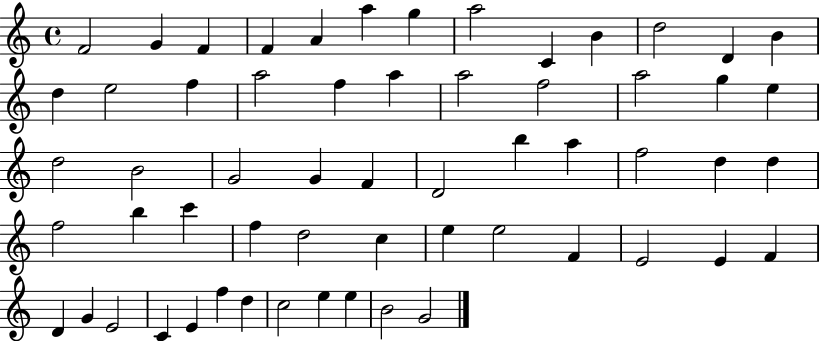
X:1
T:
M:C
L:1/8
K:C
F4 G2 F2 | F2 A2 a2 g2 | a4 C2 B2 | d4 D2 B2 |
d2 e4 f2 | a4 f2 a2 | a4 f4 | a4 g2 e2 |
d4 B4 | G4 G2 F2 | D4 b2 a2 | f4 d2 d2 |
f4 b2 c'2 | f2 d4 c2 | e2 e4 F2 | E4 E2 F2 |
D2 G2 E4 | C2 E2 f2 d2 | c4 e2 e2 | B4 G4 |]